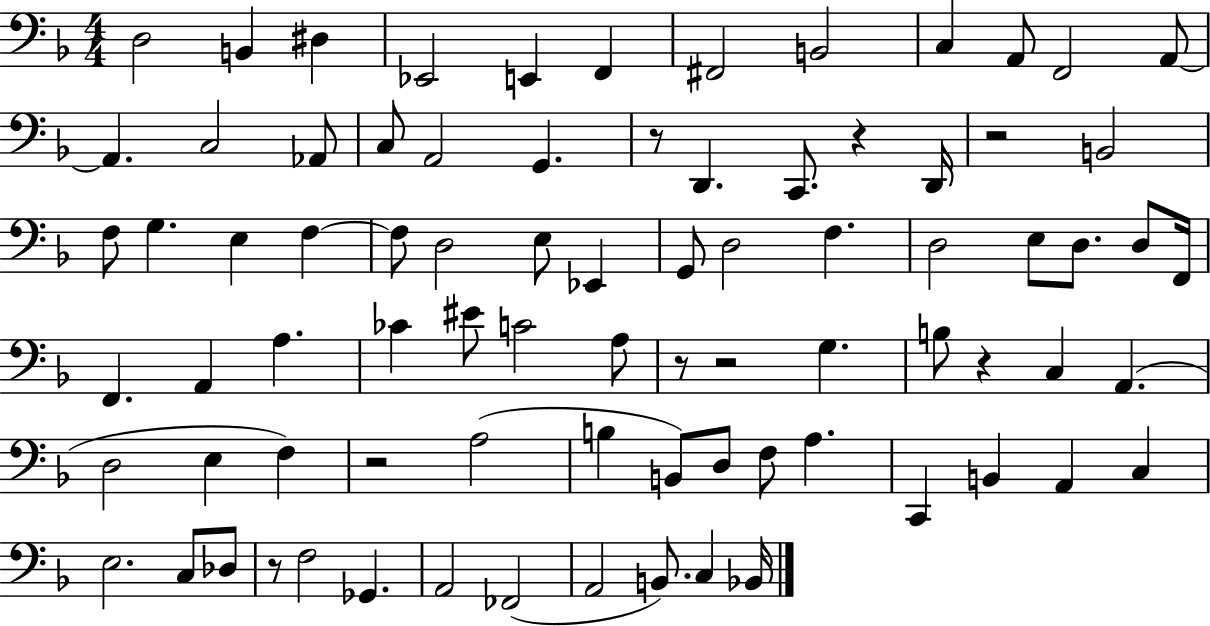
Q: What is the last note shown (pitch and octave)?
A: Bb2